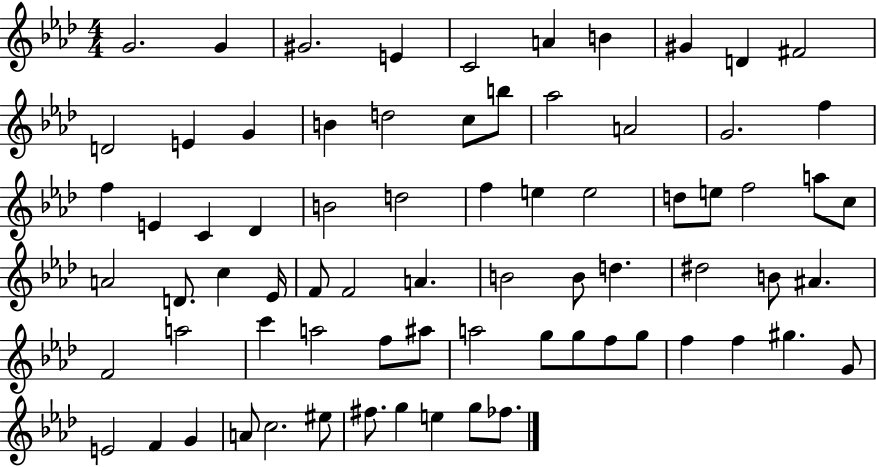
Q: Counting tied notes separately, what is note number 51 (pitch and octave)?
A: C6